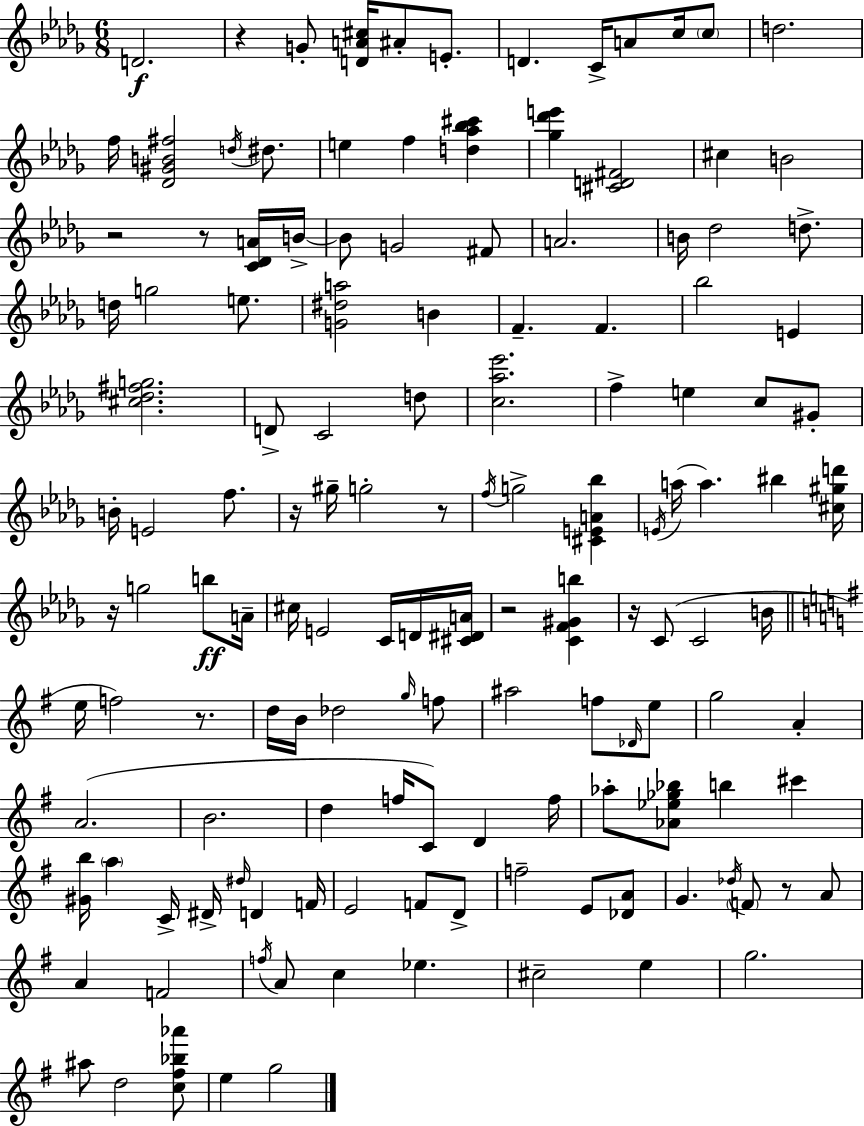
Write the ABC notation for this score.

X:1
T:
M:6/8
L:1/8
K:Bbm
!f!=D6 | z2 .=G [=D=A^c]/2 .^A .=E3/2 | =D3 !accent!C/2 =A c/2 c | =d6 |
f/2 [D^G=B^f]4 {/=d/2} ^d3/2 | =e2 f2 [=dab^c']2 | [gd'=e']2 [^C=D^F]4 | ^c2 =B4 |
z4 z [CD=A]/2 !accent!=B/2- | =B =G4 ^F | =A6 | =B/2 d4 !accent!=d3/2 |
=d/2 =g4 =e3/2 | [=G^d=a]4 =B2 | !tenuto!F3 F3 | b4 =E2 |
[^cd^f=g]6 | !accent!=D C4 =d | [cae']6 | !accent!f2 =e2 c .^G |
.=B/2 =E4 f3/2 | z/2 !tenuto!^g/2 .=g4 z | {/f/2} !accent!=g4 [^C=E=Ab]2 | {/=E/2} (=a/2 =a3) ^b2 [^c^g=d']/2 |
z/2 =g4 !ff!=b !tenuto!=A/2 | ^c/2 =E4 =C/2 =D/2 [^C^D=A]/2 | z4 [CF^G=b]2 | z/2 (C C4 =B/2 ||
K:Em
e/2 =f4) z3/2 | d/2 B/2 _d4 {g/2} =f | ^a4 =f {_D/2} e | g4 .A2 |
(A6 | B6 | d2 =f/2 C) D2 =f/2 | ._a [_A_e_g_b] =b2 ^c'2 |
[^Gb]/2 a2 !accent!C/2 !accent!^D/2 {^d/2} =D2 =F/2 | E4 =F !accent!D | !tenuto!=f4 E [_DA] | G3 {/_d/2} =F z A |
A2 =F4 | {/=f/2} A c2 _e3 | !tenuto!^c4 e2 | g6 |
^a d4 [cf_b_a'] | e2 g4 |]